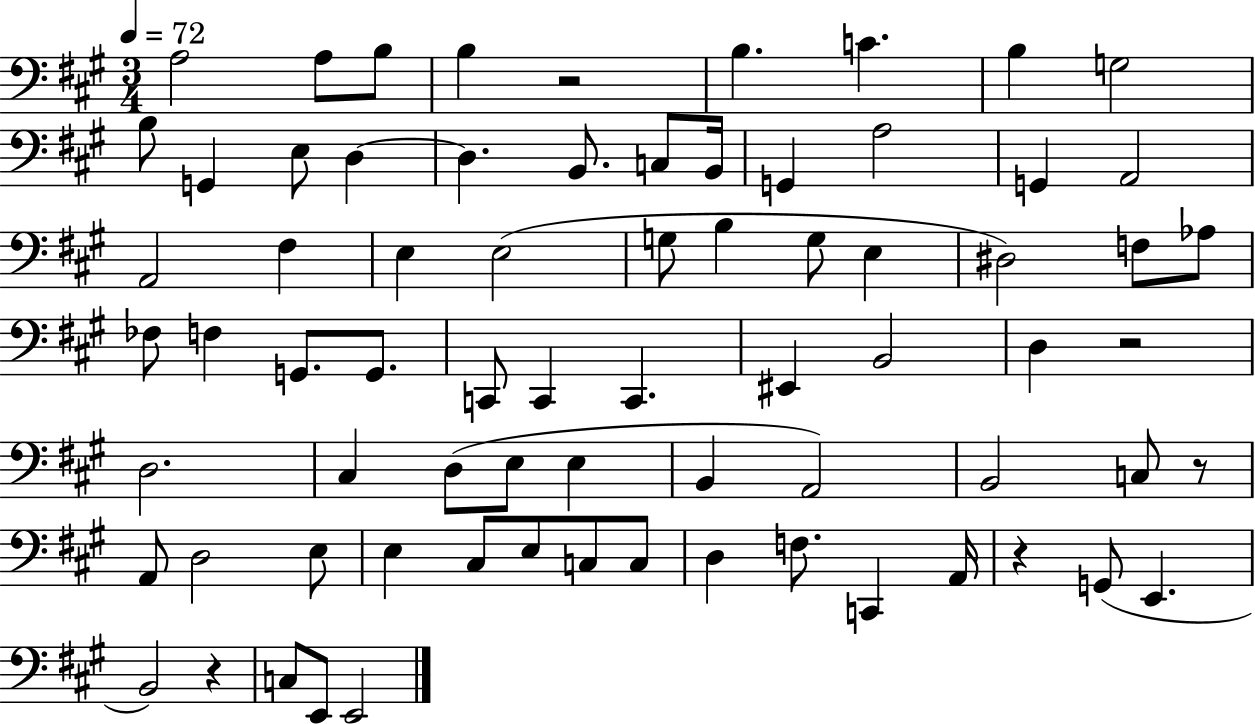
X:1
T:
M:3/4
L:1/8
Q:1/4=72
K:A clef=bass
A,4 A, B, | B,2 z4 | B,3 =C3 | B,2 =G,4 |
B, =G,,2 E, D,2- | D,3 B,,3/2 =C, B,,/2 | =G,,2 A,4 | =G,,2 A,,4 |
A,,4 F,2 | E,2 (E,4 | =G, B,2 =G, E,2 | ^D,4) =F, _A, |
_F, =F,2 =G,,3/2 =G,,3/2 | =C,, =C,,2 =C,,3 | ^E,,2 B,,4 | D,2 z4 |
D,6 | C,2 (D, E, E,2 | B,,2 A,,4) | B,,4 =C, z |
A,, D,4 E, | E,2 C, E, =C, =C, | D,2 =F,3/2 =C,,2 A,,/2 | z2 (=G,, E,,3 |
B,,4) z2 | =C, E,, E,,4 |]